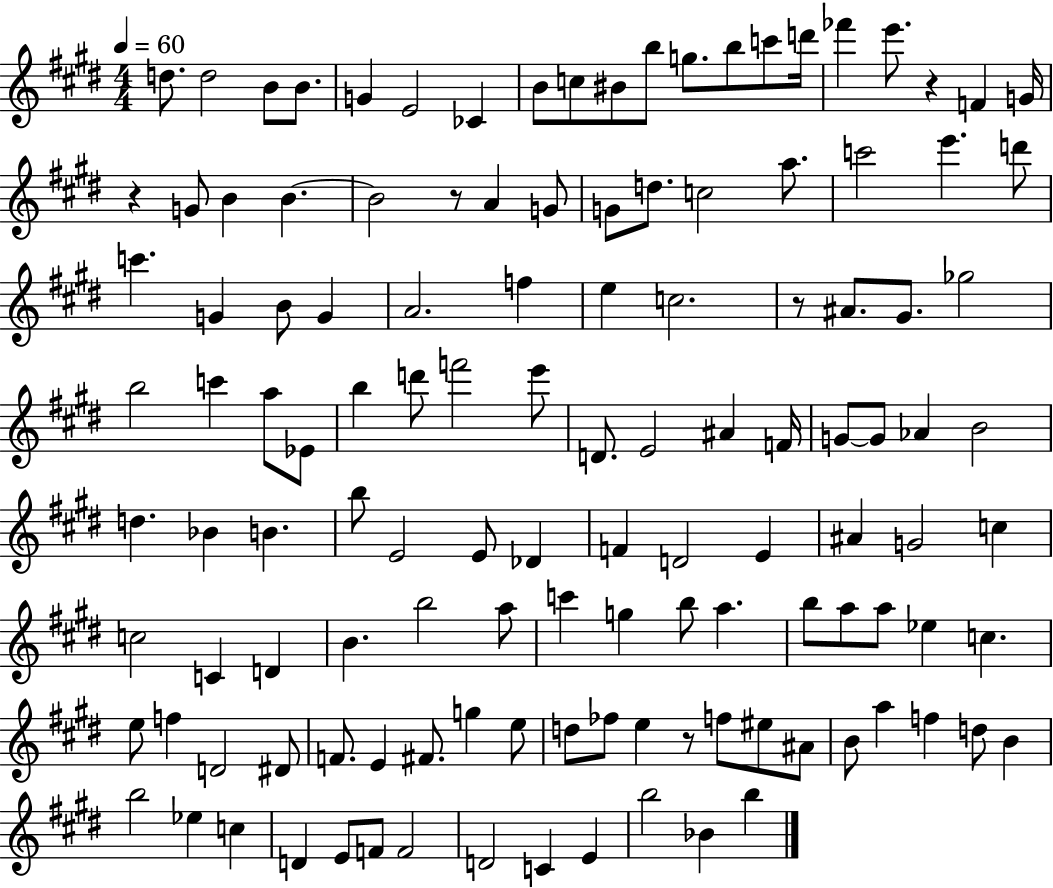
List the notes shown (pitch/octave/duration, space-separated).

D5/e. D5/h B4/e B4/e. G4/q E4/h Cb4/q B4/e C5/e B#4/e B5/e G5/e. B5/e C6/e D6/s Fb6/q E6/e. R/q F4/q G4/s R/q G4/e B4/q B4/q. B4/h R/e A4/q G4/e G4/e D5/e. C5/h A5/e. C6/h E6/q. D6/e C6/q. G4/q B4/e G4/q A4/h. F5/q E5/q C5/h. R/e A#4/e. G#4/e. Gb5/h B5/h C6/q A5/e Eb4/e B5/q D6/e F6/h E6/e D4/e. E4/h A#4/q F4/s G4/e G4/e Ab4/q B4/h D5/q. Bb4/q B4/q. B5/e E4/h E4/e Db4/q F4/q D4/h E4/q A#4/q G4/h C5/q C5/h C4/q D4/q B4/q. B5/h A5/e C6/q G5/q B5/e A5/q. B5/e A5/e A5/e Eb5/q C5/q. E5/e F5/q D4/h D#4/e F4/e. E4/q F#4/e. G5/q E5/e D5/e Fb5/e E5/q R/e F5/e E#5/e A#4/e B4/e A5/q F5/q D5/e B4/q B5/h Eb5/q C5/q D4/q E4/e F4/e F4/h D4/h C4/q E4/q B5/h Bb4/q B5/q